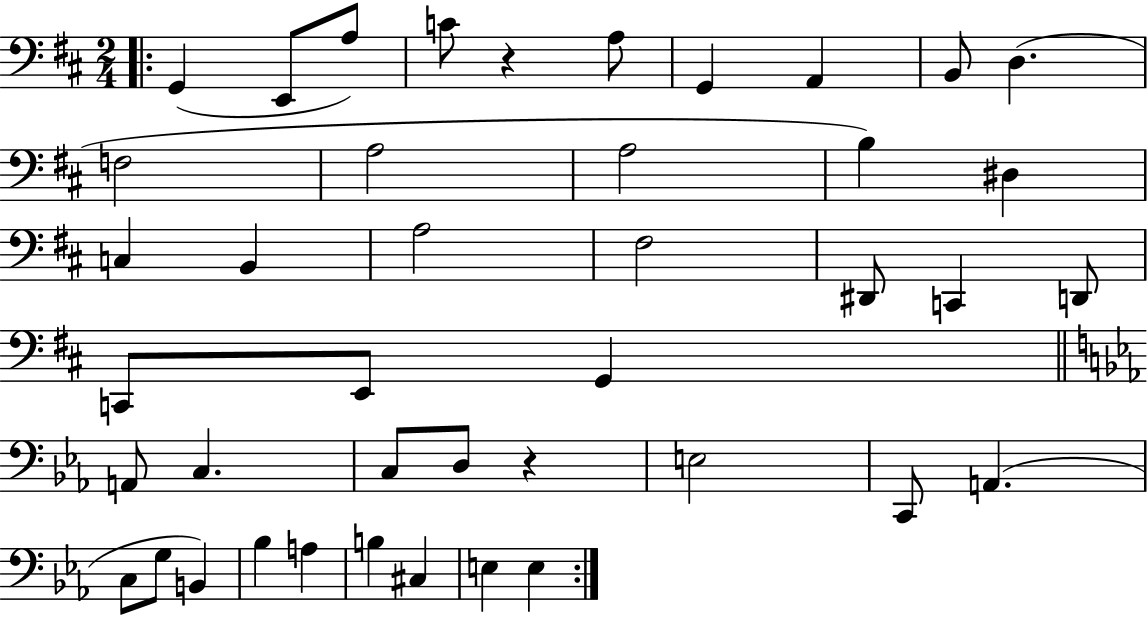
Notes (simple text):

G2/q E2/e A3/e C4/e R/q A3/e G2/q A2/q B2/e D3/q. F3/h A3/h A3/h B3/q D#3/q C3/q B2/q A3/h F#3/h D#2/e C2/q D2/e C2/e E2/e G2/q A2/e C3/q. C3/e D3/e R/q E3/h C2/e A2/q. C3/e G3/e B2/q Bb3/q A3/q B3/q C#3/q E3/q E3/q